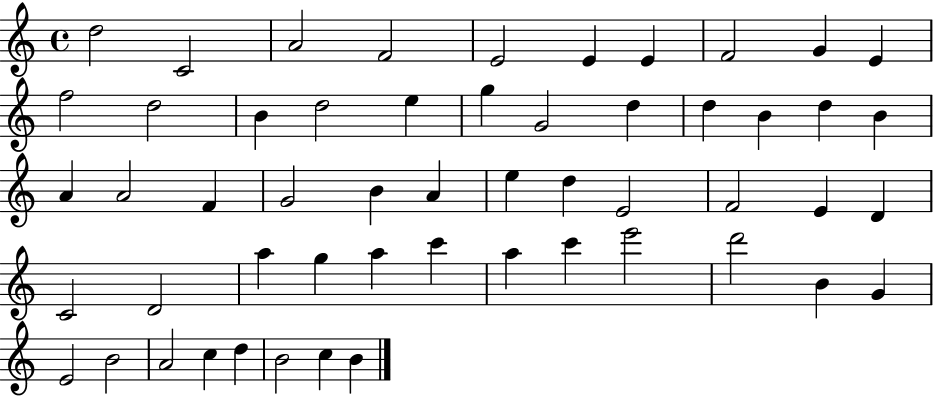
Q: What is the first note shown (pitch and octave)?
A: D5